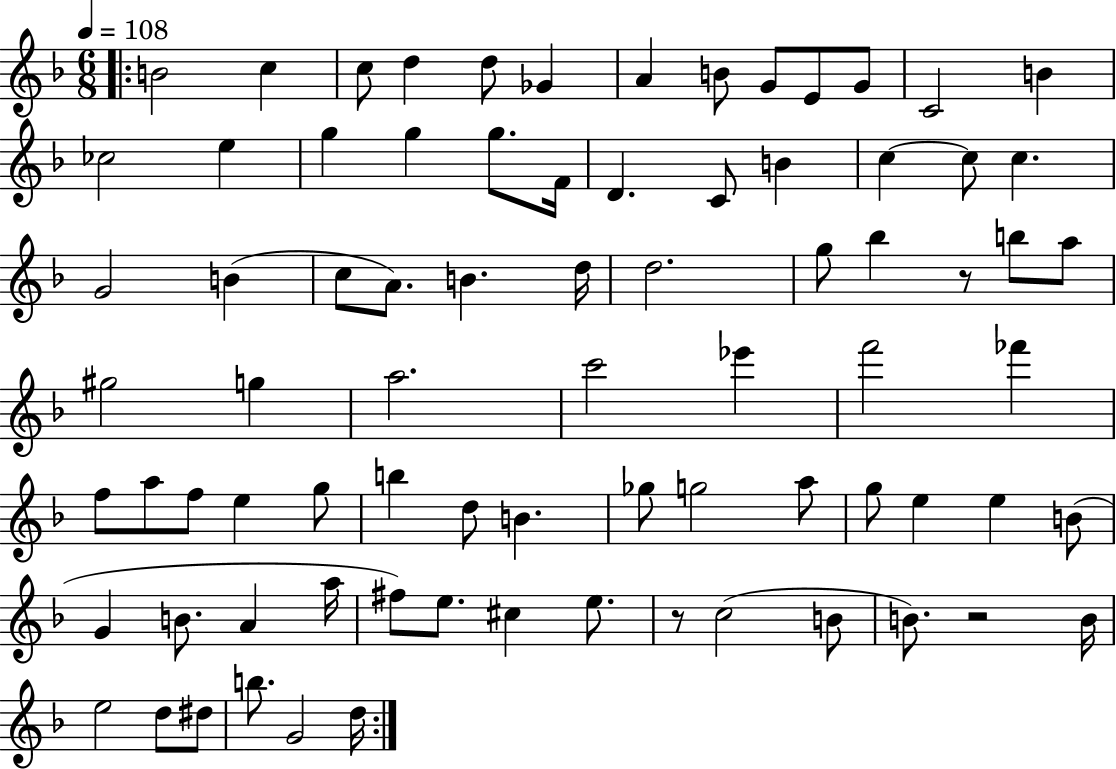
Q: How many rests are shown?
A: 3